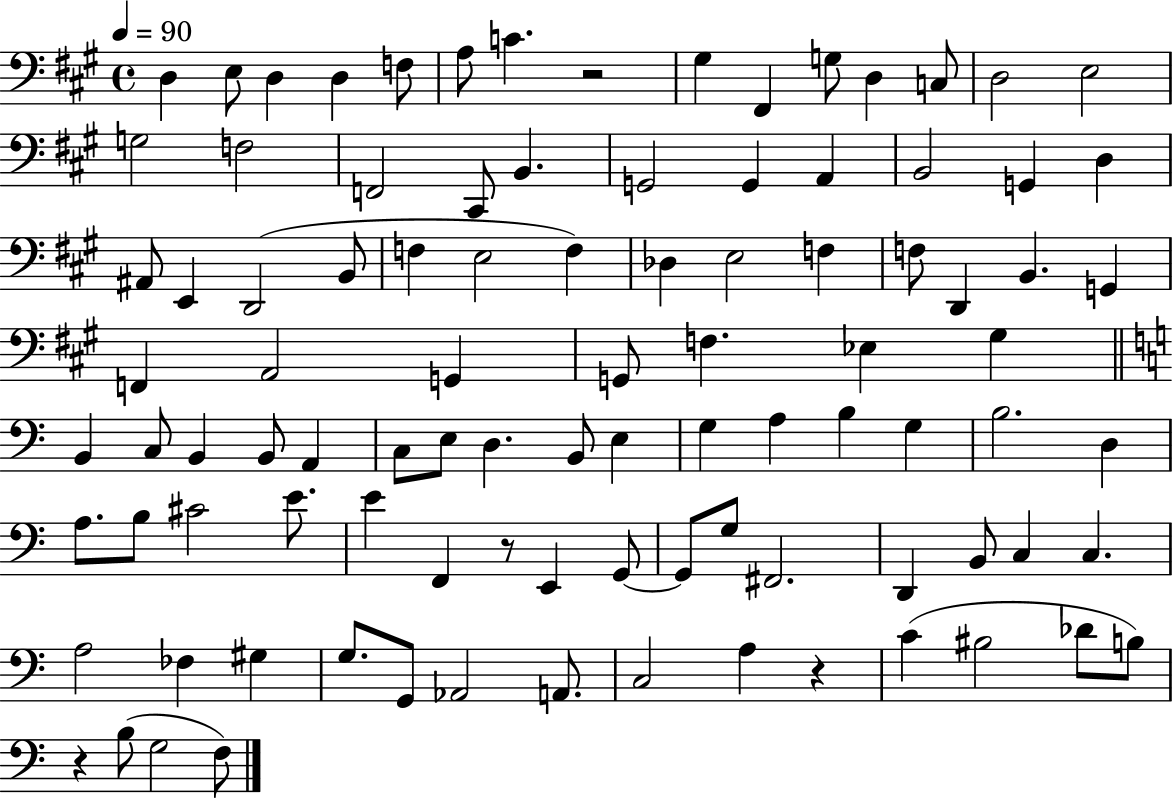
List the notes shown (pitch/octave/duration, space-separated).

D3/q E3/e D3/q D3/q F3/e A3/e C4/q. R/h G#3/q F#2/q G3/e D3/q C3/e D3/h E3/h G3/h F3/h F2/h C#2/e B2/q. G2/h G2/q A2/q B2/h G2/q D3/q A#2/e E2/q D2/h B2/e F3/q E3/h F3/q Db3/q E3/h F3/q F3/e D2/q B2/q. G2/q F2/q A2/h G2/q G2/e F3/q. Eb3/q G#3/q B2/q C3/e B2/q B2/e A2/q C3/e E3/e D3/q. B2/e E3/q G3/q A3/q B3/q G3/q B3/h. D3/q A3/e. B3/e C#4/h E4/e. E4/q F2/q R/e E2/q G2/e G2/e G3/e F#2/h. D2/q B2/e C3/q C3/q. A3/h Fb3/q G#3/q G3/e. G2/e Ab2/h A2/e. C3/h A3/q R/q C4/q B#3/h Db4/e B3/e R/q B3/e G3/h F3/e